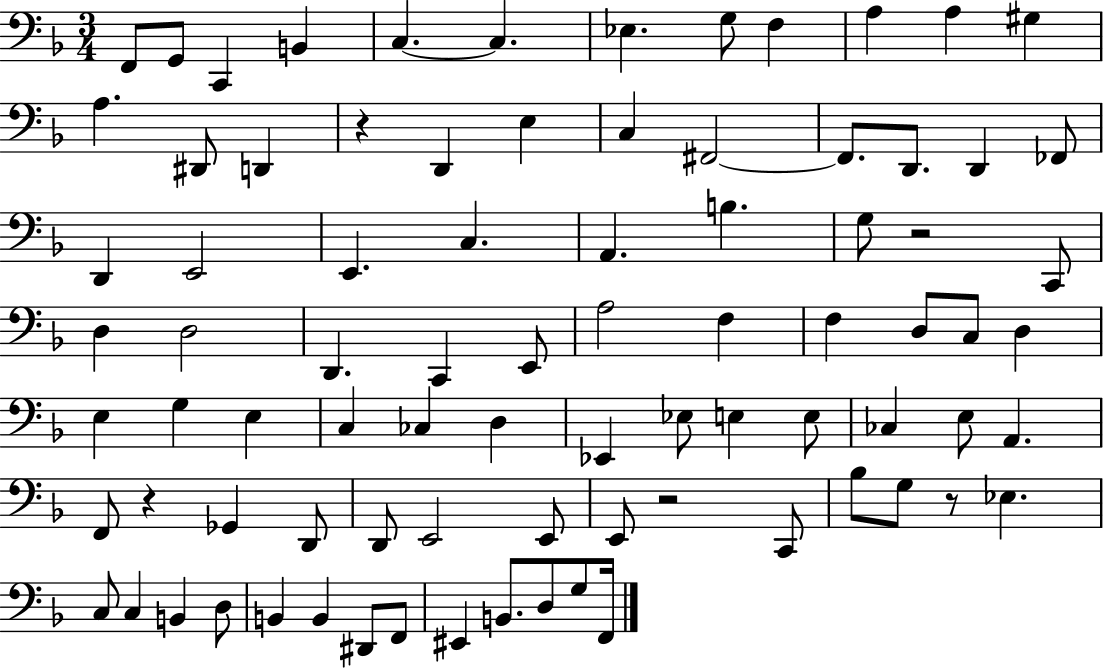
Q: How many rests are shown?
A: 5